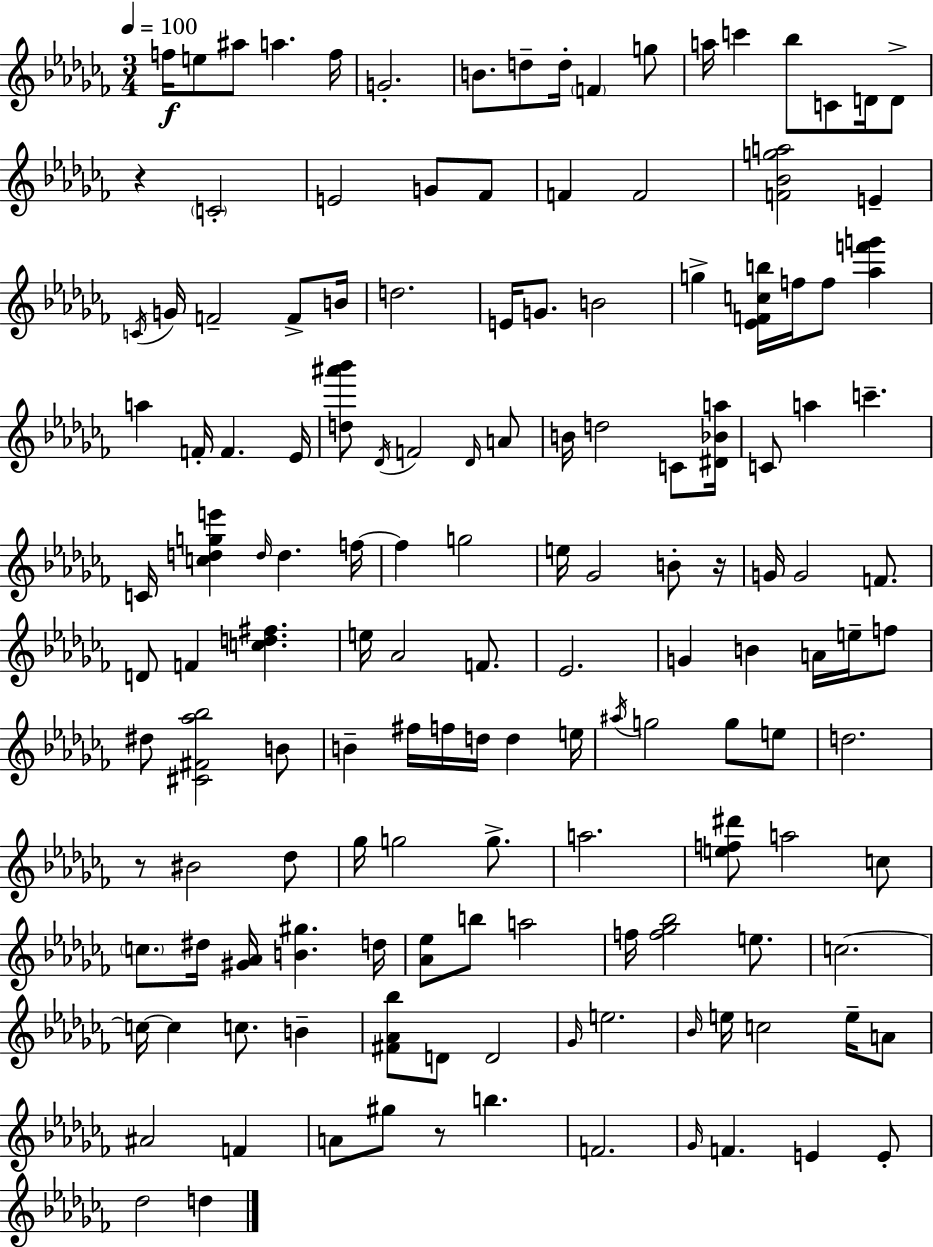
{
  \clef treble
  \numericTimeSignature
  \time 3/4
  \key aes \minor
  \tempo 4 = 100
  f''16\f e''8 ais''8 a''4. f''16 | g'2.-. | b'8. d''8-- d''16-. \parenthesize f'4 g''8 | a''16 c'''4 bes''8 c'8 d'16 d'8-> | \break r4 \parenthesize c'2-. | e'2 g'8 fes'8 | f'4 f'2 | <f' bes' g'' a''>2 e'4-- | \break \acciaccatura { c'16 } g'16 f'2-- f'8-> b'16 | d''2. | e'16 g'8. b'2 | g''4-> <ees' f' c'' b''>16 f''16 f''8 <aes'' f''' g'''>4 | \break a''4 f'16-. f'4. ees'16 | <d'' ais''' bes'''>8 \acciaccatura { des'16 } f'2 \grace { des'16 } a'8 | b'16 d''2 c'8 <dis' bes' a''>16 | c'8 a''4 c'''4.-- | \break c'16 <c'' d'' g'' e'''>4 \grace { d''16 } d''4. f''16~ | f''4 g''2 | e''16 ges'2 b'8-. r16 | g'16 g'2 f'8. | \break d'8 f'4 <c'' d'' fis''>4. | e''16 aes'2 f'8. | ees'2. | g'4 b'4 a'16 e''16-- f''8 | \break dis''8 <cis' fis' aes'' bes''>2 b'8 | b'4-- fis''16 f''16 d''16 d''4 e''16 | \acciaccatura { ais''16 } g''2 g''8 e''8 | d''2. | \break r8 bis'2 des''8 | ges''16 g''2 g''8.-> | a''2. | <e'' f'' dis'''>8 a''2 c''8 | \break \parenthesize c''8. dis''16 <gis' aes'>16 <b' gis''>4. d''16 | <aes' ees''>8 b''8 a''2 | f''16 <f'' ges'' bes''>2 e''8. | c''2.~ | \break c''16~ c''4 c''8. b'4-- | <fis' aes' bes''>8 d'8 d'2 | \grace { ges'16 } e''2. | \grace { bes'16 } e''16 c''2 e''16-- a'8 | \break ais'2 f'4 | a'8 gis''8 r8 b''4. | f'2. | \grace { ges'16 } f'4. e'4 e'8-. | \break des''2 d''4 | \bar "|."
}